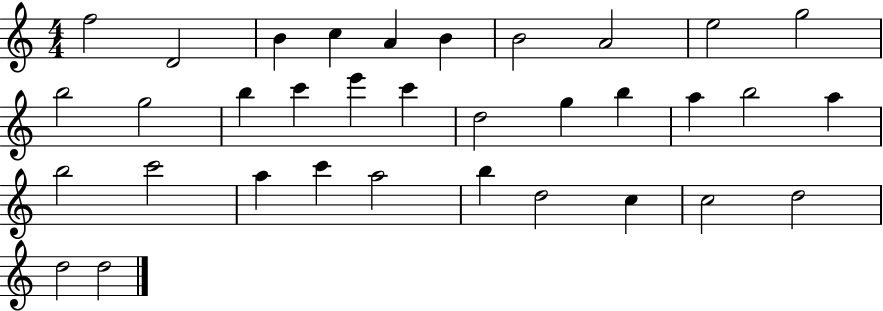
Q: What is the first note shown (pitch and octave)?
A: F5